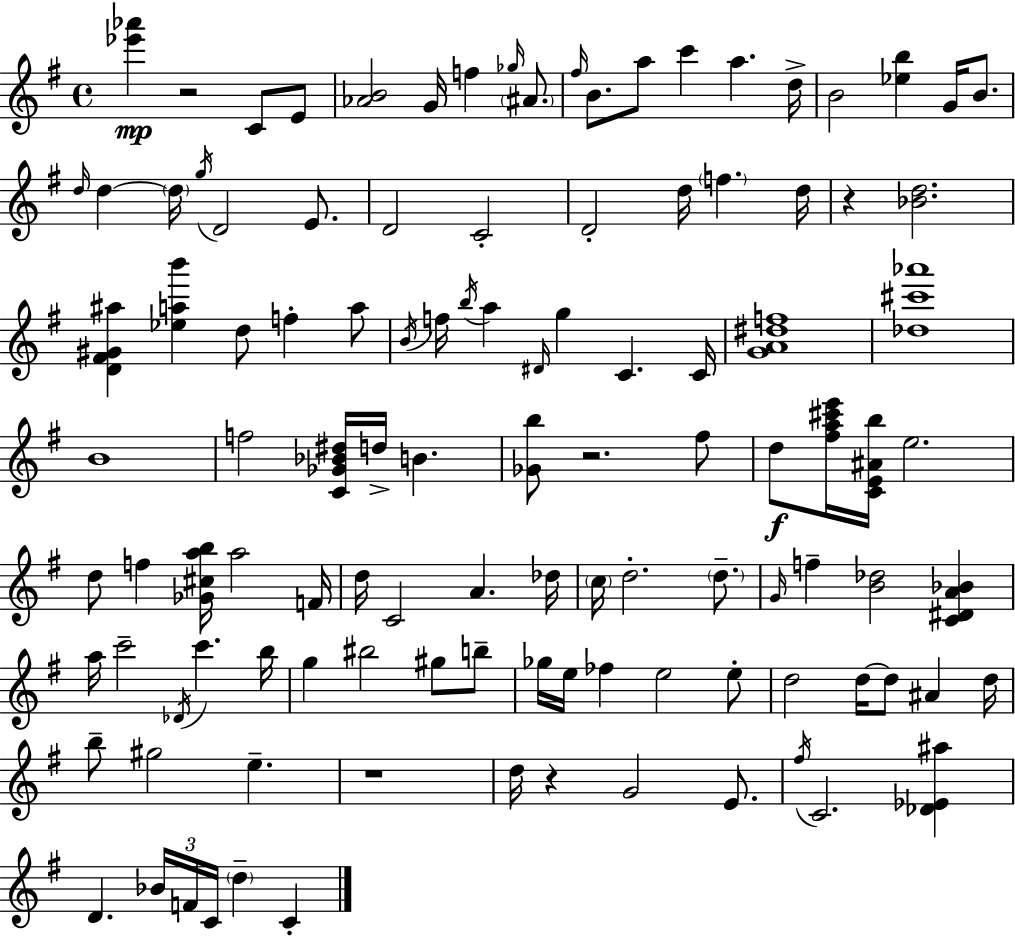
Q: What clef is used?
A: treble